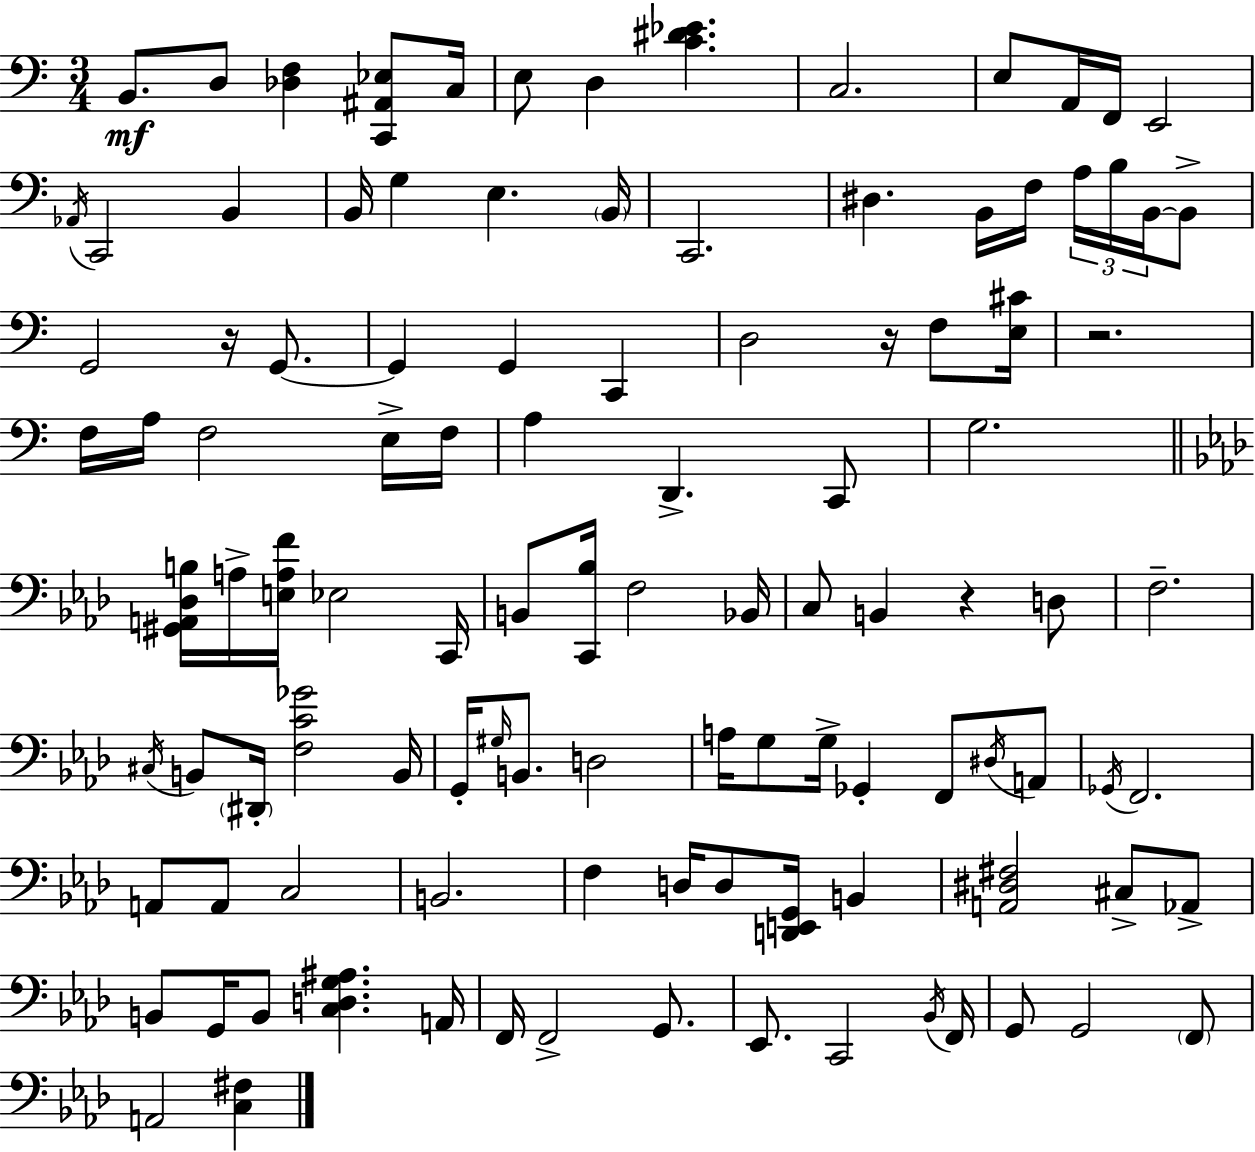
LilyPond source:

{
  \clef bass
  \numericTimeSignature
  \time 3/4
  \key c \major
  b,8.\mf d8 <des f>4 <c, ais, ees>8 c16 | e8 d4 <c' dis' ees'>4. | c2. | e8 a,16 f,16 e,2 | \break \acciaccatura { aes,16 } c,2 b,4 | b,16 g4 e4. \parenthesize b,16 | c,2. | dis4. b,16 f16 \tuplet 3/2 { a16 b16 b,16~ } b,8-> | \break g,2 r16 g,8.~ | g,4 g,4 c,4 | d2 r16 f8 <e cis'>16 | r2. | \break f16 a16 f2 e16-> f16 | a4 d,4.-> c,8 | g2. | \bar "||" \break \key aes \major <gis, a, des b>16 a16-> <e a f'>16 ees2 c,16 | b,8 <c, bes>16 f2 bes,16 | c8 b,4 r4 d8 | f2.-- | \break \acciaccatura { cis16 } b,8 \parenthesize dis,16-. <f c' ges'>2 b,16 | g,16-. \grace { gis16 } b,8. d2 | a16 g8 g16-> ges,4-. f,8 \acciaccatura { dis16 } a,8 | \acciaccatura { ges,16 } f,2. | \break a,8 a,8 c2 | b,2. | f4 d16 d8 <d, e, g,>16 b,4 | <a, dis fis>2 cis8-> aes,8-> | \break b,8 g,16 b,8 <c d g ais>4. a,16 | f,16 f,2-> g,8. | ees,8. c,2 \acciaccatura { bes,16 } f,16 | g,8 g,2 \parenthesize f,8 | \break a,2 <c fis>4 | \bar "|."
}